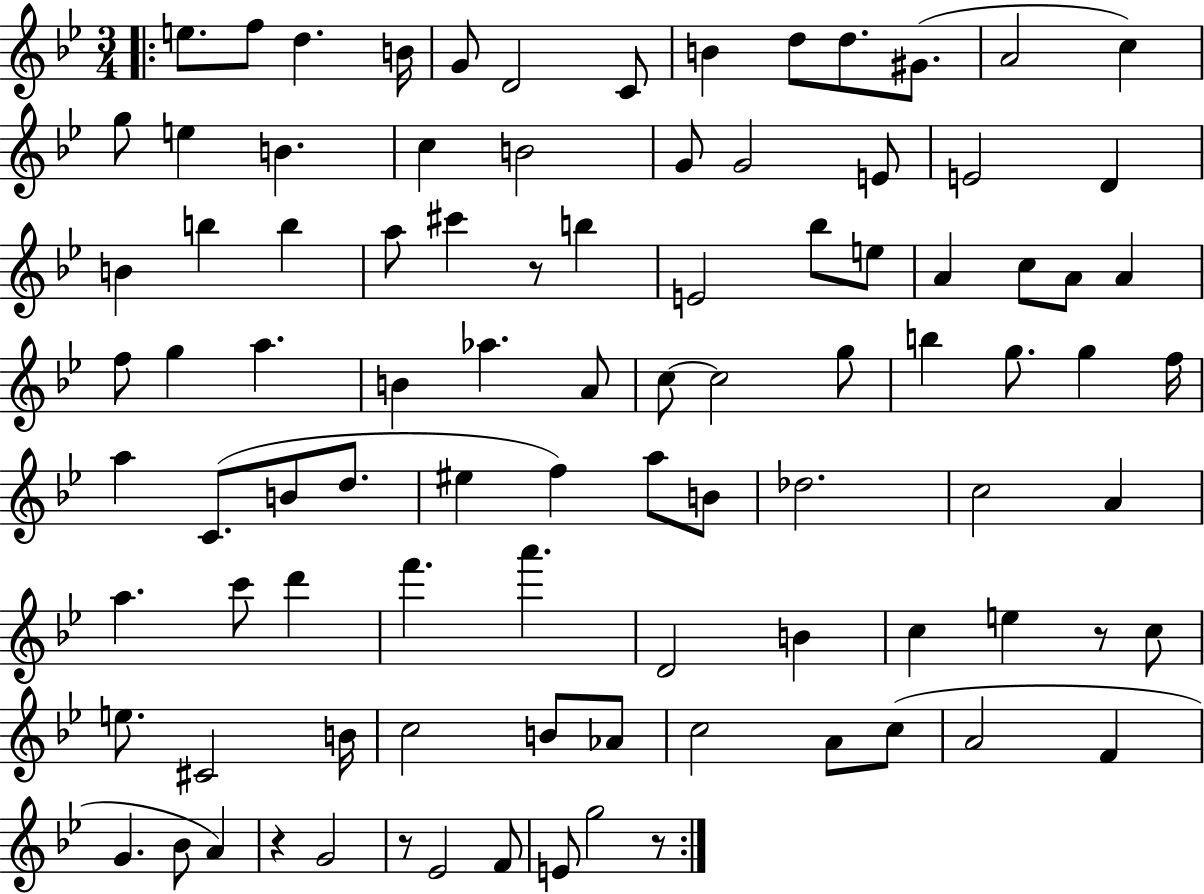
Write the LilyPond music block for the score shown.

{
  \clef treble
  \numericTimeSignature
  \time 3/4
  \key bes \major
  \repeat volta 2 { \bar ".|:" e''8. f''8 d''4. b'16 | g'8 d'2 c'8 | b'4 d''8 d''8. gis'8.( | a'2 c''4) | \break g''8 e''4 b'4. | c''4 b'2 | g'8 g'2 e'8 | e'2 d'4 | \break b'4 b''4 b''4 | a''8 cis'''4 r8 b''4 | e'2 bes''8 e''8 | a'4 c''8 a'8 a'4 | \break f''8 g''4 a''4. | b'4 aes''4. a'8 | c''8~ c''2 g''8 | b''4 g''8. g''4 f''16 | \break a''4 c'8.( b'8 d''8. | eis''4 f''4) a''8 b'8 | des''2. | c''2 a'4 | \break a''4. c'''8 d'''4 | f'''4. a'''4. | d'2 b'4 | c''4 e''4 r8 c''8 | \break e''8. cis'2 b'16 | c''2 b'8 aes'8 | c''2 a'8 c''8( | a'2 f'4 | \break g'4. bes'8 a'4) | r4 g'2 | r8 ees'2 f'8 | e'8 g''2 r8 | \break }
}